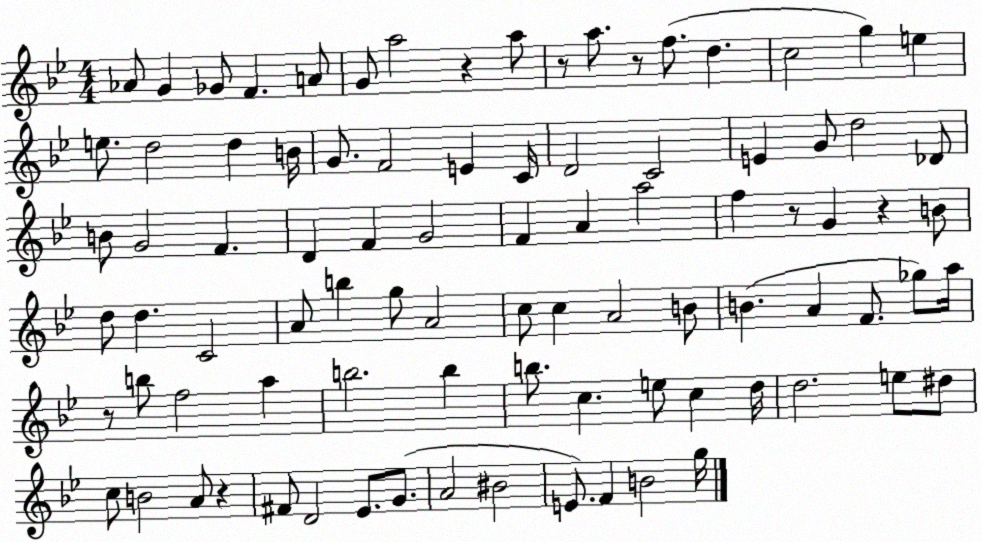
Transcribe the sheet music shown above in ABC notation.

X:1
T:
M:4/4
L:1/8
K:Bb
_A G2 _G F3 =A | G a4 z2 a | z a3/2 z (f3/2 d3 | c4 g2) =e2 |
=e3/2 d4 d2 =B/2 | G3/2 F4 =E2 C/2 | D4 C4 | =E2 G d4 _D |
=B G4 F3 | D2 F2 G4 | F2 A2 a4 | f2 z G2 z2 =B |
d d3 C4 | A =b2 g A4 | c c2 A4 =B | (=B3 A2 F3/2 _g) a/2 |
z =b f4 a2 | =b6 =b2 | =b3/2 c3 =e c2 d/2 | d6 =e ^d |
c =B4 A z2 | ^F D4 E3/2 (G3/2 | A4 ^B4 | =E3/2) F2 =B4 g/2 |]